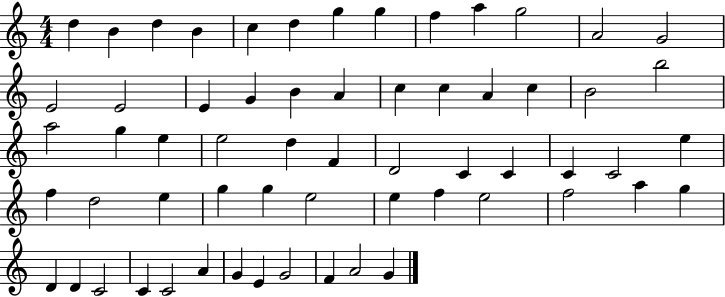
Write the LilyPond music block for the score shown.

{
  \clef treble
  \numericTimeSignature
  \time 4/4
  \key c \major
  d''4 b'4 d''4 b'4 | c''4 d''4 g''4 g''4 | f''4 a''4 g''2 | a'2 g'2 | \break e'2 e'2 | e'4 g'4 b'4 a'4 | c''4 c''4 a'4 c''4 | b'2 b''2 | \break a''2 g''4 e''4 | e''2 d''4 f'4 | d'2 c'4 c'4 | c'4 c'2 e''4 | \break f''4 d''2 e''4 | g''4 g''4 e''2 | e''4 f''4 e''2 | f''2 a''4 g''4 | \break d'4 d'4 c'2 | c'4 c'2 a'4 | g'4 e'4 g'2 | f'4 a'2 g'4 | \break \bar "|."
}